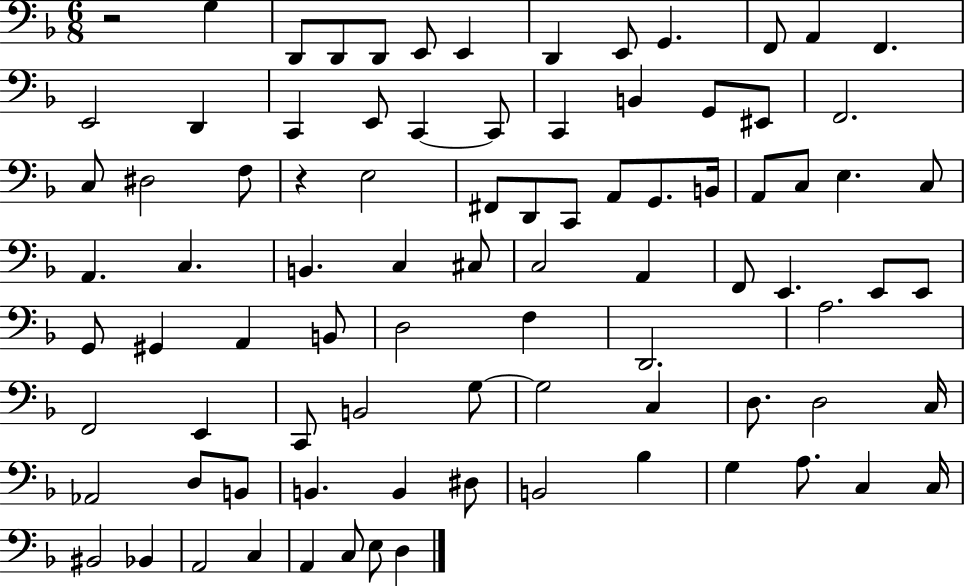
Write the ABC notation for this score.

X:1
T:
M:6/8
L:1/8
K:F clef=bass
z4 G,2 | D,, D,, D,, E,, E,,2 | D,,2 E,, G,,3 | F,, A,,2 F,,3 |
E,,4 D,,2 | C,,2 E,, C,,2- C,, | C,,2 =B,,2 G,, ^E,, | F,,6 |
C, ^D,4 F, | z2 E,4 | ^F,, D,, C,, A,, G,,3/2 =B,,/2 | A,, C, E,3 C, |
A,,3 C,3 | =B,,3 C,2 ^C, | C,4 A,,2 | F,, E,,3 E,, E,, |
G,, ^G,,2 A,,2 =B,, | D,4 F,2 | D,,6 | A,6 |
F,,4 E,,2 | C,, =B,,4 G,- | G,4 C,2 | D,3/2 D,4 C,/2 |
_A,,4 D, =B,, | =B,,3 =B,,2 ^D, | =B,,4 _B,2 | G,2 A,3/2 C,2 C,/2 |
^B,,4 _B,,2 | A,,4 C,2 | A,,2 C, E, D,2 |]